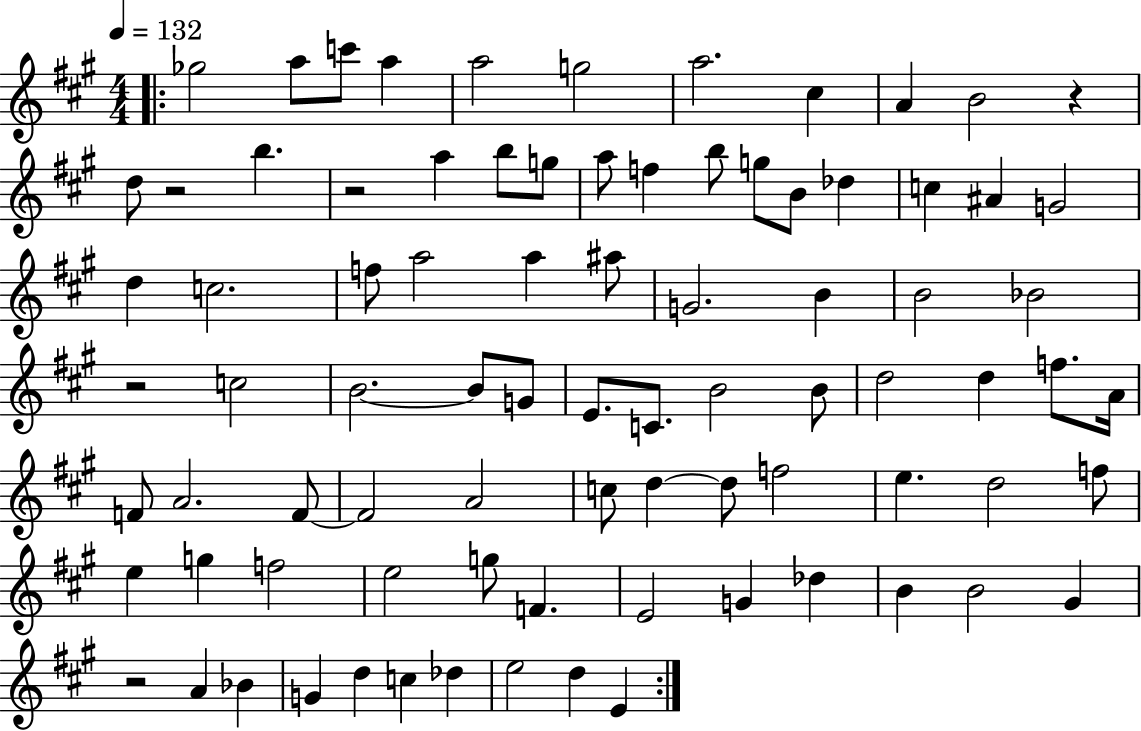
Gb5/h A5/e C6/e A5/q A5/h G5/h A5/h. C#5/q A4/q B4/h R/q D5/e R/h B5/q. R/h A5/q B5/e G5/e A5/e F5/q B5/e G5/e B4/e Db5/q C5/q A#4/q G4/h D5/q C5/h. F5/e A5/h A5/q A#5/e G4/h. B4/q B4/h Bb4/h R/h C5/h B4/h. B4/e G4/e E4/e. C4/e. B4/h B4/e D5/h D5/q F5/e. A4/s F4/e A4/h. F4/e F4/h A4/h C5/e D5/q D5/e F5/h E5/q. D5/h F5/e E5/q G5/q F5/h E5/h G5/e F4/q. E4/h G4/q Db5/q B4/q B4/h G#4/q R/h A4/q Bb4/q G4/q D5/q C5/q Db5/q E5/h D5/q E4/q